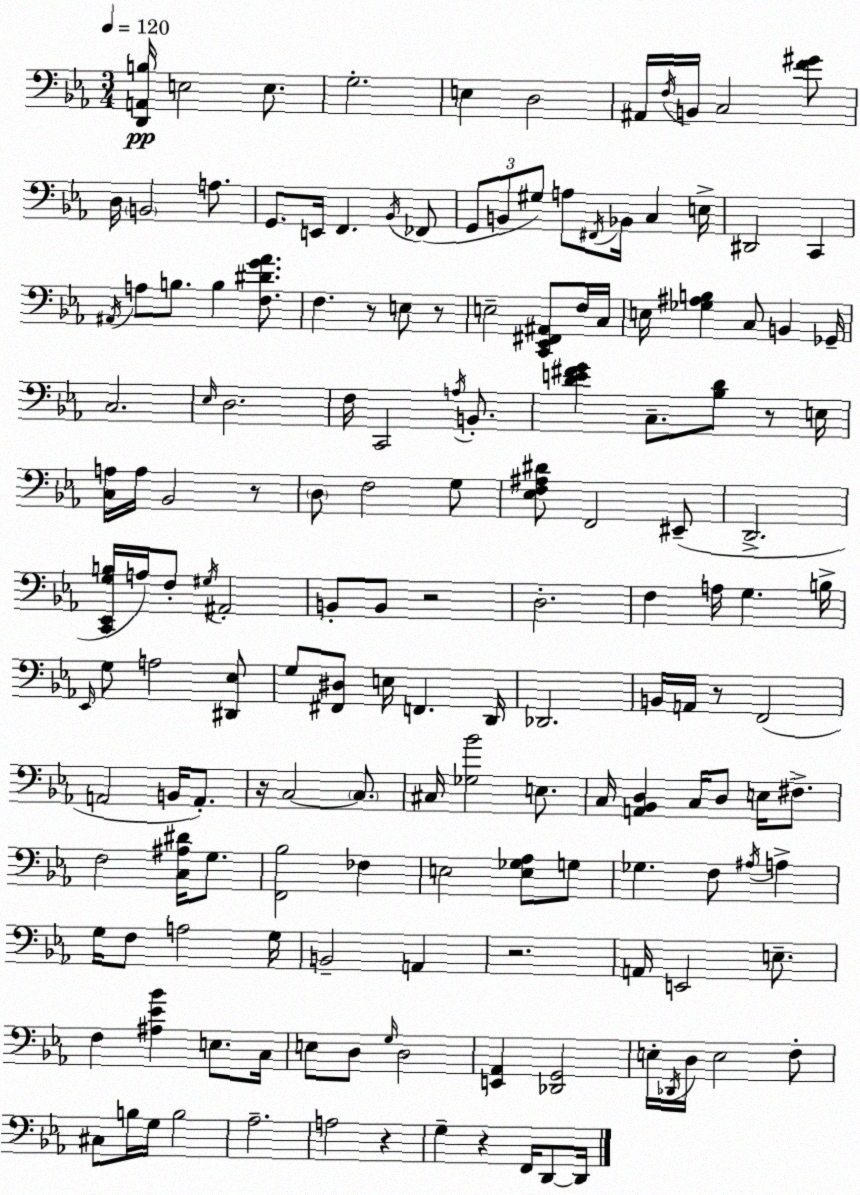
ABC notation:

X:1
T:
M:3/4
L:1/8
Q:1/4=120
K:Cm clef=bass
!pp![D,,=A,,=B,]/2 =E,4 =E,3/2 | .G,6 | =E,2 D,4 | ^A,,/2 {/F,/2} =B,,/2 C,4 [F^G] |
D,/2 =B,,4 =A,3/2 | G,,3/2 =E,,/2 F,,3 {/B,,/2} (_F,, | (3G,, =B,, ^G,) =A, {/^F,,/2} _B,,/2 C,2 !accent!=E,/2 | ^D,,4 C,,2 |
{/^A,,/2} =A, =B,3/2 =B,2 [F,^DG_A]3/2 | F,3 z =E, z | !tenuto!=E,4 [C,,_E,,^F,,^A,,] =F,/2 C,/2 | =E,/2 [_G,^A,=B,]2 C, =B,,2 !tenuto!_G,,/2 |
C,6 | {E,/2} D,6 | F,/2 C,,4 {/=A,/2} .=B,,3/2 | [D=E^FG]2 !tenuto!C,3/2 [B,D] z =E,/2 |
[C,=A,]/2 =A,/2 B,,4 z | D, F,4 G, | [E,F,^A,^D] F,,4 (!tenuto!^E,, | !accent!D,,6 |
[C,,E,,G,=B,]/2 =A,/2) .F, {/^G,/2} .^A,,4 | .=B,, =B,, z4 | .D,6 | F,2 =A,/2 G,3 !accent!=B,/2 |
{E,,/2} G, =A,4 [^D,,E,] | G, [^F,,^D,] =E,/2 =F,,3 =D,,/2 | _D,,6 | =B,,/2 =A,,/2 z (F,,4 |
=A,,4 =B,,/2 .=A,,3/2) | z/2 C,4- C,3/2 | ^C,/2 [_G,B]4 =E,3/2 | C,/2 [=A,,B,,D,]2 C,/2 D, =E,/2 !accent!^F,3/2 |
F,4 [C,^A,^D]/2 G,3/2 | [F,,B,]4 _F,2 | =E,4 [=E,_G,A,] =G, | _G,3 F, {/^A,/2} !accent!=A,2 |
G,/2 F, =A,4 G,/2 | !tenuto!=B,,4 =A,,2 | z6 | =A,,/2 =E,,4 !tenuto!=E,3/2 |
F,2 [^A,EB]2 =E,3/2 C,/2 | =E, D, {G,/2} D,4 | [=E,,A,,]2 [_D,,G,,]4 | .=E,/2 {/_D,,/2} =D,/2 =E,4 .F, |
^C, =B,/2 G,/2 =B,4 | !tenuto!A,6 | =A,4 z2 | !tenuto!G,2 z2 F,,/2 D,,- D,,/2 |]